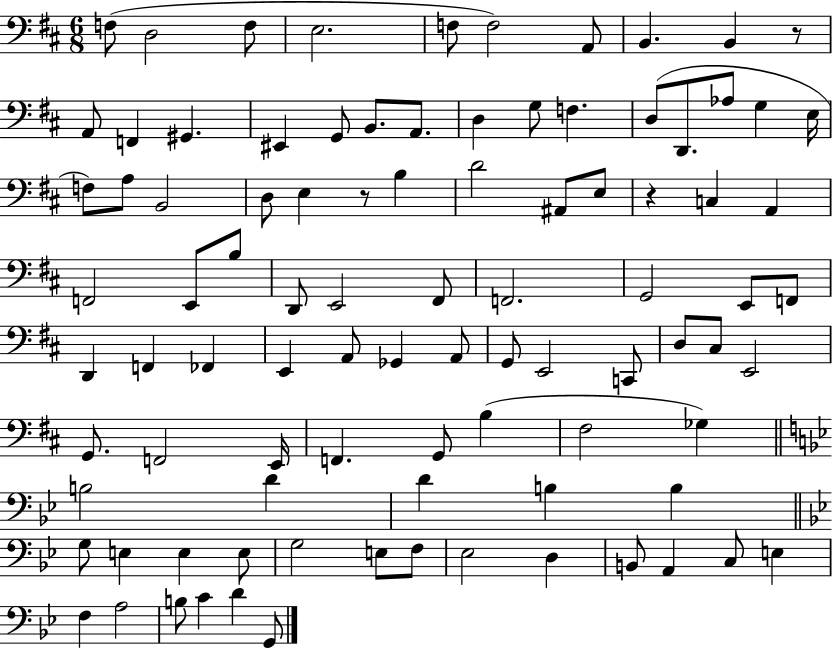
{
  \clef bass
  \numericTimeSignature
  \time 6/8
  \key d \major
  f8( d2 f8 | e2. | f8 f2) a,8 | b,4. b,4 r8 | \break a,8 f,4 gis,4. | eis,4 g,8 b,8. a,8. | d4 g8 f4. | d8( d,8. aes8 g4 e16 | \break f8) a8 b,2 | d8 e4 r8 b4 | d'2 ais,8 e8 | r4 c4 a,4 | \break f,2 e,8 b8 | d,8 e,2 fis,8 | f,2. | g,2 e,8 f,8 | \break d,4 f,4 fes,4 | e,4 a,8 ges,4 a,8 | g,8 e,2 c,8 | d8 cis8 e,2 | \break g,8. f,2 e,16 | f,4. g,8 b4( | fis2 ges4) | \bar "||" \break \key g \minor b2 d'4 | d'4 b4 b4 | \bar "||" \break \key bes \major g8 e4 e4 e8 | g2 e8 f8 | ees2 d4 | b,8 a,4 c8 e4 | \break f4 a2 | b8 c'4 d'4 g,8 | \bar "|."
}